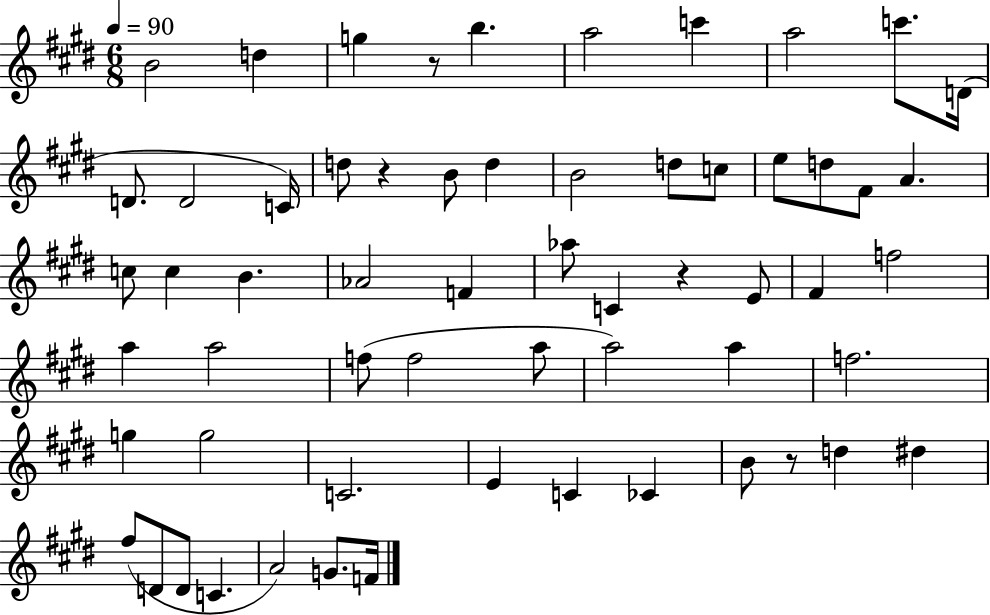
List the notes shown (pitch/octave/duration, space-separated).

B4/h D5/q G5/q R/e B5/q. A5/h C6/q A5/h C6/e. D4/s D4/e. D4/h C4/s D5/e R/q B4/e D5/q B4/h D5/e C5/e E5/e D5/e F#4/e A4/q. C5/e C5/q B4/q. Ab4/h F4/q Ab5/e C4/q R/q E4/e F#4/q F5/h A5/q A5/h F5/e F5/h A5/e A5/h A5/q F5/h. G5/q G5/h C4/h. E4/q C4/q Cb4/q B4/e R/e D5/q D#5/q F#5/e D4/e D4/e C4/q. A4/h G4/e. F4/s